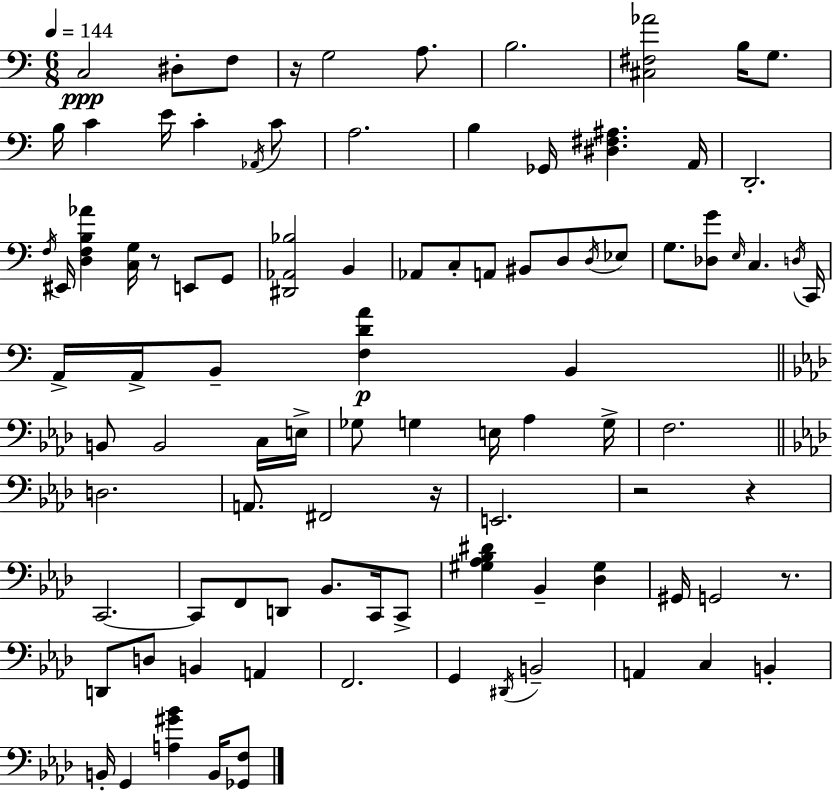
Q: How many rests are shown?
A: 6